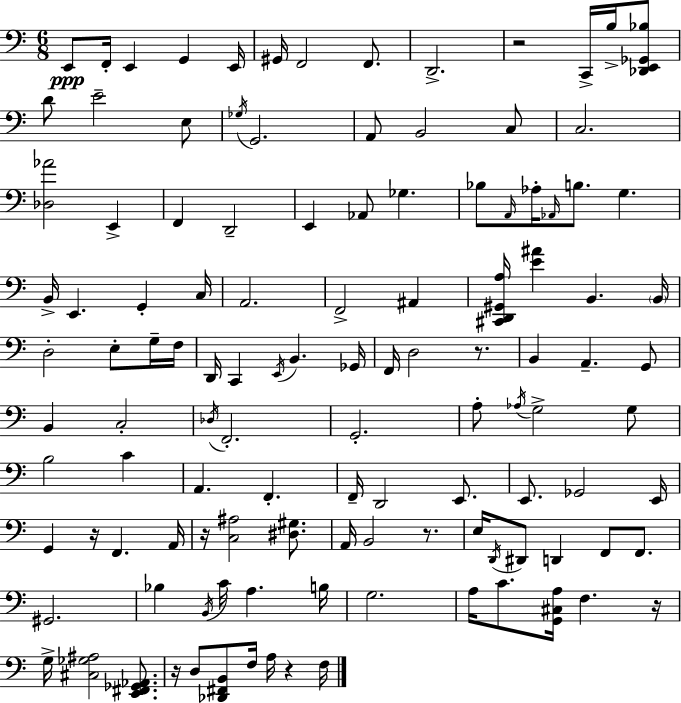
E2/e F2/s E2/q G2/q E2/s G#2/s F2/h F2/e. D2/h. R/h C2/s B3/s [Db2,E2,Gb2,Bb3]/e D4/e E4/h E3/e {Gb3/s} G2/h. A2/e B2/h C3/e C3/h. [Db3,Ab4]/h E2/q F2/q D2/h E2/q Ab2/e Gb3/q. Bb3/e {A2/s} Ab3/s {Ab2/s} B3/e. G3/q. B2/s E2/q. G2/q C3/s A2/h. F2/h A#2/q [C#2,D2,G#2,A3]/s [E4,A#4]/q B2/q. B2/s D3/h E3/e G3/s F3/s D2/s C2/q {E2/s} B2/q. Gb2/s F2/s D3/h R/e. B2/q A2/q. G2/e B2/q C3/h {Db3/s} F2/h. G2/h. A3/e {Ab3/s} G3/h G3/e B3/h C4/q A2/q. F2/q. F2/s D2/h E2/e. E2/e. Gb2/h E2/s G2/q R/s F2/q. A2/s R/s [C3,A#3]/h [D#3,G#3]/e. A2/s B2/h R/e. E3/s {D2/s} D#2/e D2/q F2/e F2/e. G#2/h. Bb3/q {B2/s} C4/s A3/q. B3/s G3/h. A3/s C4/e. [G2,C#3,A3]/s F3/q. R/s G3/s [C#3,Gb3,A#3]/h [E2,F#2,Gb2,Ab2]/e. R/s D3/e [Db2,F#2,B2]/e F3/s A3/s R/q F3/s